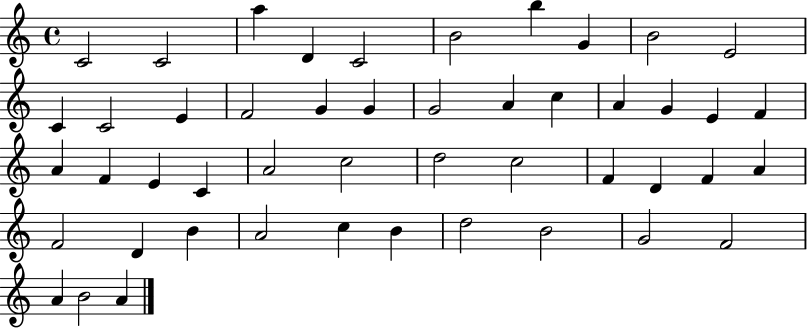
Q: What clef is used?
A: treble